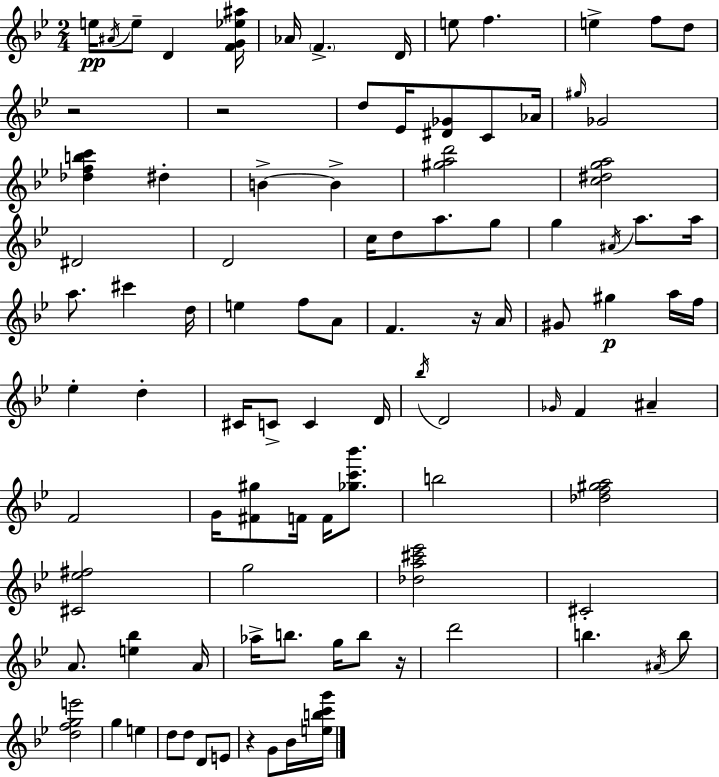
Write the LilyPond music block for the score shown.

{
  \clef treble
  \numericTimeSignature
  \time 2/4
  \key g \minor
  e''16\pp \acciaccatura { ais'16 } e''8-- d'4 <f' g' ees'' ais''>16 | aes'16 \parenthesize f'4.-> d'16 | e''8 f''4. | e''4-> f''8 d''8 | \break r2 | r2 | d''8 ees'16 <dis' ges'>8 c'8 aes'16 | \grace { gis''16 } ges'2 | \break <des'' f'' b'' c'''>4 dis''4-. | b'4->~ b'4-> | <gis'' a'' d'''>2 | <c'' dis'' g'' a''>2 | \break dis'2 | d'2 | c''16 d''8 a''8. g''8 | g''4 \acciaccatura { ais'16 } a''8. a''16 | \break a''8. cis'''4 d''16 | e''4 f''8 a'8 | f'4. r16 a'16 | gis'8 gis''4\p a''16 f''16 | \break ees''4-. d''4-. | cis'16 c'8-> c'4 d'16 | \acciaccatura { bes''16 } d'2 | \grace { ges'16 } f'4 ais'4-- | \break f'2 | g'16 <fis' gis''>8 f'16 f'16 <ges'' c''' bes'''>8. | b''2 | <des'' f'' gis'' a''>2 | \break <cis' ees'' fis''>2 | g''2 | <des'' a'' cis''' ees'''>2 | cis'2-. | \break a'8. <e'' bes''>4 a'16 | aes''16-> b''8. g''16 b''8 r16 | d'''2 | b''4. \acciaccatura { ais'16 } b''8 | \break <d'' f'' g'' e'''>2 | g''4 e''4 | d''8 d''8 d'8 e'8 | r4 g'8 bes'16 <e'' b'' c''' g'''>16 | \break \bar "|."
}